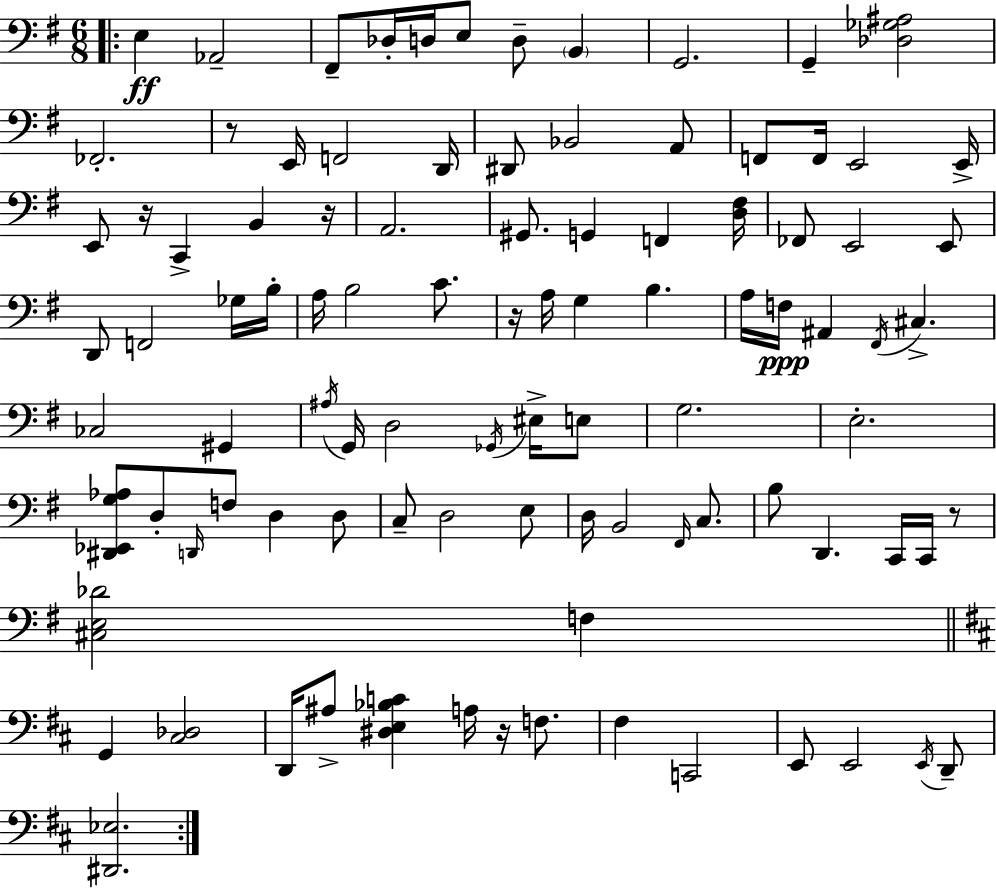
E3/q Ab2/h F#2/e Db3/s D3/s E3/e D3/e B2/q G2/h. G2/q [Db3,Gb3,A#3]/h Fb2/h. R/e E2/s F2/h D2/s D#2/e Bb2/h A2/e F2/e F2/s E2/h E2/s E2/e R/s C2/q B2/q R/s A2/h. G#2/e. G2/q F2/q [D3,F#3]/s Fb2/e E2/h E2/e D2/e F2/h Gb3/s B3/s A3/s B3/h C4/e. R/s A3/s G3/q B3/q. A3/s F3/s A#2/q {F#2/s} C#3/q. Cb3/h G#2/q {A#3/s} G2/s D3/h {Gb2/s} E#3/s E3/e G3/h. E3/h. [D#2,Eb2,G3,Ab3]/e D3/e {D2/s} F3/e D3/q D3/e C3/e D3/h E3/e D3/s B2/h {F#2/s} C3/e. B3/e D2/q. C2/s C2/s R/e [C#3,E3,Db4]/h F3/q G2/q [C#3,Db3]/h D2/s A#3/e [D#3,E3,Bb3,C4]/q A3/s R/s F3/e. F#3/q C2/h E2/e E2/h {E2/s} D2/e [D#2,Eb3]/h.